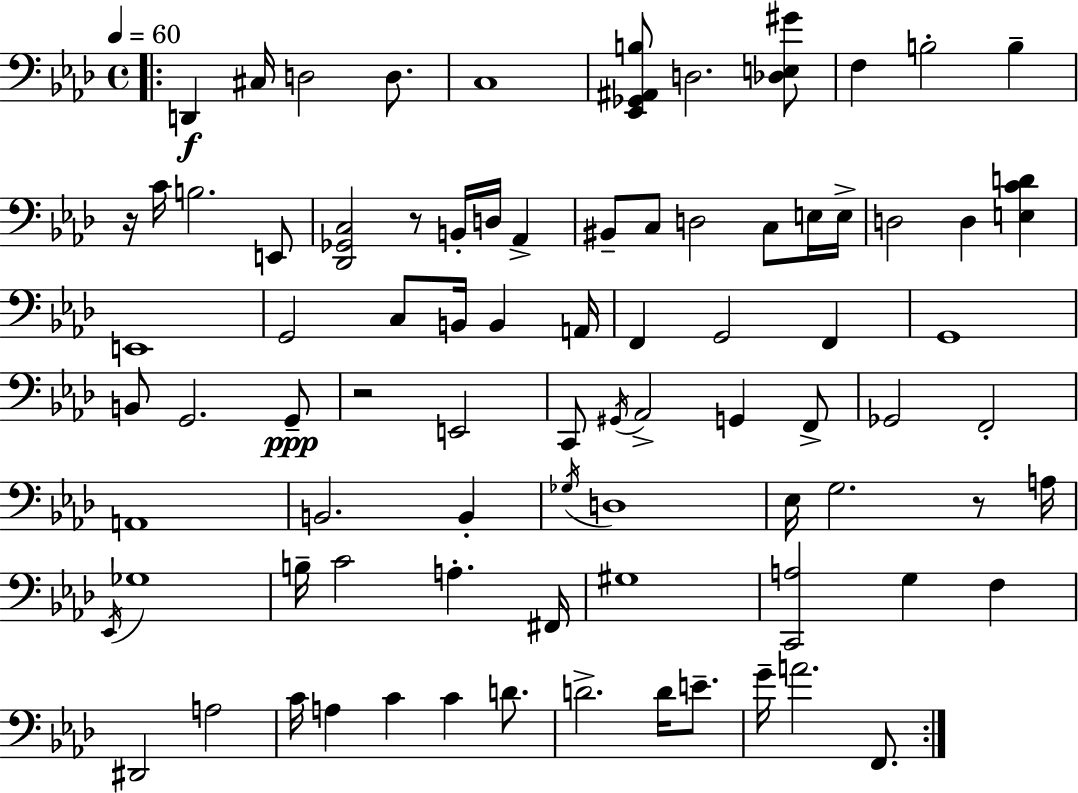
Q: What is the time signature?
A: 4/4